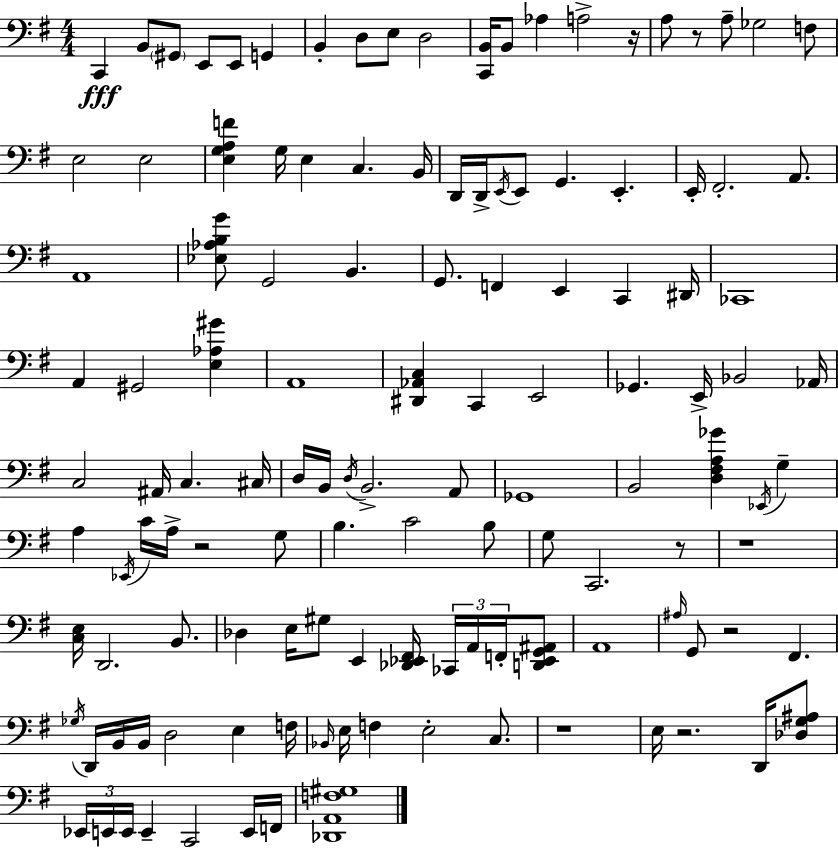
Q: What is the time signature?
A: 4/4